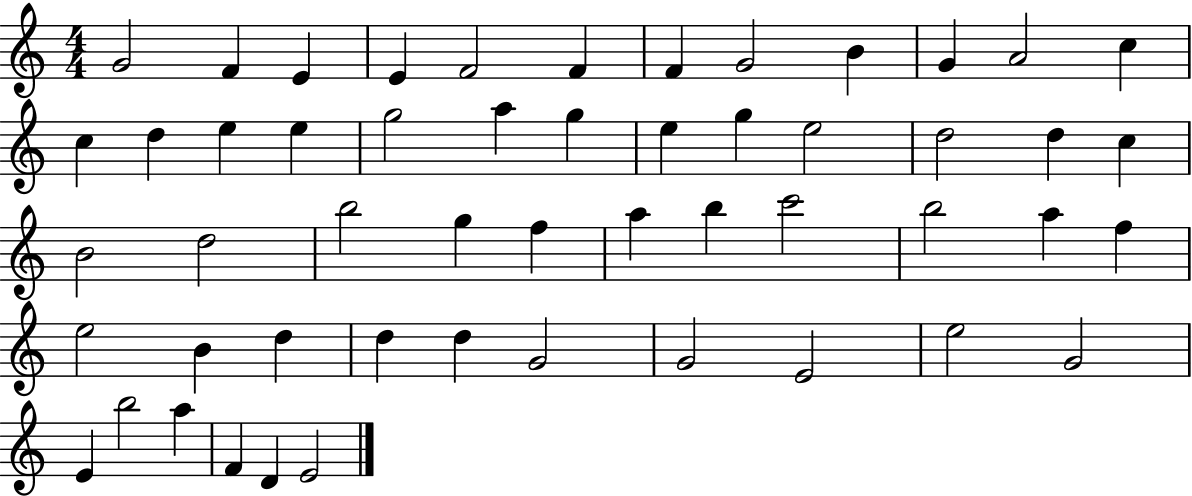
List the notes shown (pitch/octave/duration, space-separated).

G4/h F4/q E4/q E4/q F4/h F4/q F4/q G4/h B4/q G4/q A4/h C5/q C5/q D5/q E5/q E5/q G5/h A5/q G5/q E5/q G5/q E5/h D5/h D5/q C5/q B4/h D5/h B5/h G5/q F5/q A5/q B5/q C6/h B5/h A5/q F5/q E5/h B4/q D5/q D5/q D5/q G4/h G4/h E4/h E5/h G4/h E4/q B5/h A5/q F4/q D4/q E4/h